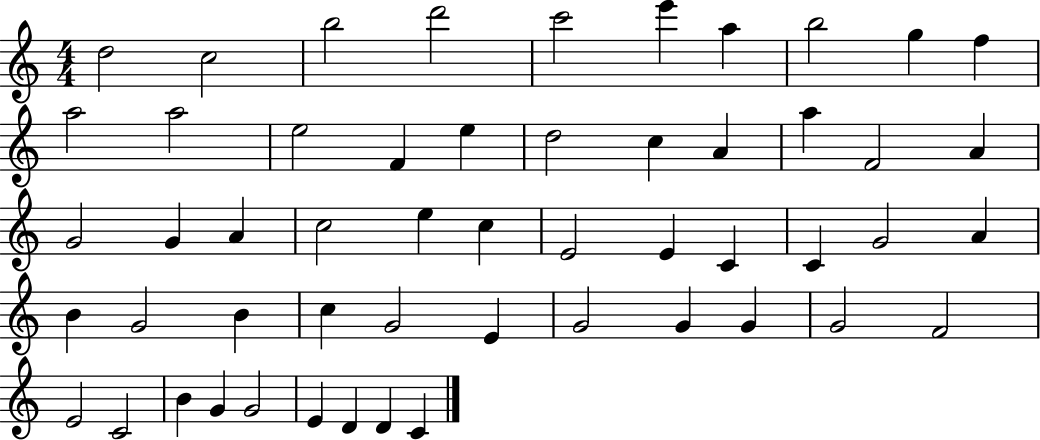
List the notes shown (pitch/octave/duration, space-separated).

D5/h C5/h B5/h D6/h C6/h E6/q A5/q B5/h G5/q F5/q A5/h A5/h E5/h F4/q E5/q D5/h C5/q A4/q A5/q F4/h A4/q G4/h G4/q A4/q C5/h E5/q C5/q E4/h E4/q C4/q C4/q G4/h A4/q B4/q G4/h B4/q C5/q G4/h E4/q G4/h G4/q G4/q G4/h F4/h E4/h C4/h B4/q G4/q G4/h E4/q D4/q D4/q C4/q